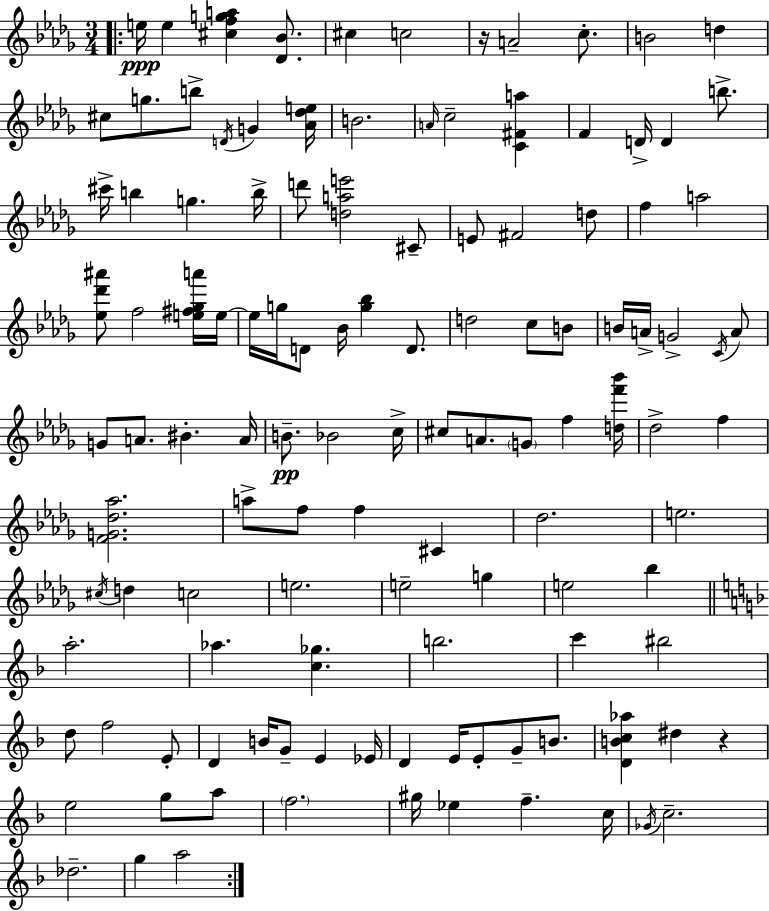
E5/s E5/q [C#5,F5,G5,A5]/q [Db4,Bb4]/e. C#5/q C5/h R/s A4/h C5/e. B4/h D5/q C#5/e G5/e. B5/e {D4/s} G4/q [Ab4,Db5,E5]/s B4/h. {A4/s} C5/h [C4,F#4,A5]/q F4/q D4/s D4/q B5/e. C#6/s B5/q G5/q. B5/s D6/e [D5,A5,E6]/h C#4/e E4/e F#4/h D5/e F5/q A5/h [Eb5,Db6,A#6]/e F5/h [E5,F#5,Gb5,A6]/s E5/s E5/s G5/s D4/e Bb4/s [G5,Bb5]/q D4/e. D5/h C5/e B4/e B4/s A4/s G4/h {C4/s} A4/e G4/e A4/e. B#4/q. A4/s B4/e. Bb4/h C5/s C#5/e A4/e. G4/e F5/q [D5,F6,Bb6]/s Db5/h F5/q [F4,G4,Db5,Ab5]/h. A5/e F5/e F5/q C#4/q Db5/h. E5/h. {C#5/s} D5/q C5/h E5/h. E5/h G5/q E5/h Bb5/q A5/h. Ab5/q. [C5,Gb5]/q. B5/h. C6/q B#5/h D5/e F5/h E4/e D4/q B4/s G4/e E4/q Eb4/s D4/q E4/s E4/e G4/e B4/e. [D4,B4,C5,Ab5]/q D#5/q R/q E5/h G5/e A5/e F5/h. G#5/s Eb5/q F5/q. C5/s {Gb4/s} C5/h. Db5/h. G5/q A5/h